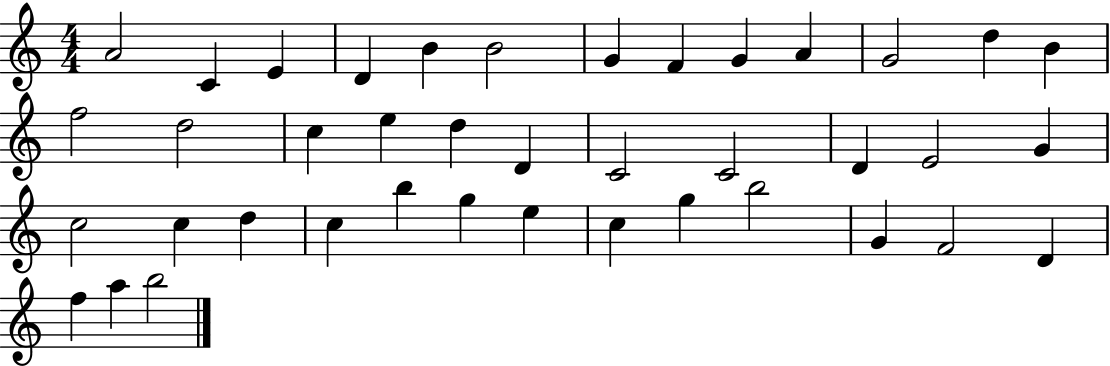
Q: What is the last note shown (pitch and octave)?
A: B5